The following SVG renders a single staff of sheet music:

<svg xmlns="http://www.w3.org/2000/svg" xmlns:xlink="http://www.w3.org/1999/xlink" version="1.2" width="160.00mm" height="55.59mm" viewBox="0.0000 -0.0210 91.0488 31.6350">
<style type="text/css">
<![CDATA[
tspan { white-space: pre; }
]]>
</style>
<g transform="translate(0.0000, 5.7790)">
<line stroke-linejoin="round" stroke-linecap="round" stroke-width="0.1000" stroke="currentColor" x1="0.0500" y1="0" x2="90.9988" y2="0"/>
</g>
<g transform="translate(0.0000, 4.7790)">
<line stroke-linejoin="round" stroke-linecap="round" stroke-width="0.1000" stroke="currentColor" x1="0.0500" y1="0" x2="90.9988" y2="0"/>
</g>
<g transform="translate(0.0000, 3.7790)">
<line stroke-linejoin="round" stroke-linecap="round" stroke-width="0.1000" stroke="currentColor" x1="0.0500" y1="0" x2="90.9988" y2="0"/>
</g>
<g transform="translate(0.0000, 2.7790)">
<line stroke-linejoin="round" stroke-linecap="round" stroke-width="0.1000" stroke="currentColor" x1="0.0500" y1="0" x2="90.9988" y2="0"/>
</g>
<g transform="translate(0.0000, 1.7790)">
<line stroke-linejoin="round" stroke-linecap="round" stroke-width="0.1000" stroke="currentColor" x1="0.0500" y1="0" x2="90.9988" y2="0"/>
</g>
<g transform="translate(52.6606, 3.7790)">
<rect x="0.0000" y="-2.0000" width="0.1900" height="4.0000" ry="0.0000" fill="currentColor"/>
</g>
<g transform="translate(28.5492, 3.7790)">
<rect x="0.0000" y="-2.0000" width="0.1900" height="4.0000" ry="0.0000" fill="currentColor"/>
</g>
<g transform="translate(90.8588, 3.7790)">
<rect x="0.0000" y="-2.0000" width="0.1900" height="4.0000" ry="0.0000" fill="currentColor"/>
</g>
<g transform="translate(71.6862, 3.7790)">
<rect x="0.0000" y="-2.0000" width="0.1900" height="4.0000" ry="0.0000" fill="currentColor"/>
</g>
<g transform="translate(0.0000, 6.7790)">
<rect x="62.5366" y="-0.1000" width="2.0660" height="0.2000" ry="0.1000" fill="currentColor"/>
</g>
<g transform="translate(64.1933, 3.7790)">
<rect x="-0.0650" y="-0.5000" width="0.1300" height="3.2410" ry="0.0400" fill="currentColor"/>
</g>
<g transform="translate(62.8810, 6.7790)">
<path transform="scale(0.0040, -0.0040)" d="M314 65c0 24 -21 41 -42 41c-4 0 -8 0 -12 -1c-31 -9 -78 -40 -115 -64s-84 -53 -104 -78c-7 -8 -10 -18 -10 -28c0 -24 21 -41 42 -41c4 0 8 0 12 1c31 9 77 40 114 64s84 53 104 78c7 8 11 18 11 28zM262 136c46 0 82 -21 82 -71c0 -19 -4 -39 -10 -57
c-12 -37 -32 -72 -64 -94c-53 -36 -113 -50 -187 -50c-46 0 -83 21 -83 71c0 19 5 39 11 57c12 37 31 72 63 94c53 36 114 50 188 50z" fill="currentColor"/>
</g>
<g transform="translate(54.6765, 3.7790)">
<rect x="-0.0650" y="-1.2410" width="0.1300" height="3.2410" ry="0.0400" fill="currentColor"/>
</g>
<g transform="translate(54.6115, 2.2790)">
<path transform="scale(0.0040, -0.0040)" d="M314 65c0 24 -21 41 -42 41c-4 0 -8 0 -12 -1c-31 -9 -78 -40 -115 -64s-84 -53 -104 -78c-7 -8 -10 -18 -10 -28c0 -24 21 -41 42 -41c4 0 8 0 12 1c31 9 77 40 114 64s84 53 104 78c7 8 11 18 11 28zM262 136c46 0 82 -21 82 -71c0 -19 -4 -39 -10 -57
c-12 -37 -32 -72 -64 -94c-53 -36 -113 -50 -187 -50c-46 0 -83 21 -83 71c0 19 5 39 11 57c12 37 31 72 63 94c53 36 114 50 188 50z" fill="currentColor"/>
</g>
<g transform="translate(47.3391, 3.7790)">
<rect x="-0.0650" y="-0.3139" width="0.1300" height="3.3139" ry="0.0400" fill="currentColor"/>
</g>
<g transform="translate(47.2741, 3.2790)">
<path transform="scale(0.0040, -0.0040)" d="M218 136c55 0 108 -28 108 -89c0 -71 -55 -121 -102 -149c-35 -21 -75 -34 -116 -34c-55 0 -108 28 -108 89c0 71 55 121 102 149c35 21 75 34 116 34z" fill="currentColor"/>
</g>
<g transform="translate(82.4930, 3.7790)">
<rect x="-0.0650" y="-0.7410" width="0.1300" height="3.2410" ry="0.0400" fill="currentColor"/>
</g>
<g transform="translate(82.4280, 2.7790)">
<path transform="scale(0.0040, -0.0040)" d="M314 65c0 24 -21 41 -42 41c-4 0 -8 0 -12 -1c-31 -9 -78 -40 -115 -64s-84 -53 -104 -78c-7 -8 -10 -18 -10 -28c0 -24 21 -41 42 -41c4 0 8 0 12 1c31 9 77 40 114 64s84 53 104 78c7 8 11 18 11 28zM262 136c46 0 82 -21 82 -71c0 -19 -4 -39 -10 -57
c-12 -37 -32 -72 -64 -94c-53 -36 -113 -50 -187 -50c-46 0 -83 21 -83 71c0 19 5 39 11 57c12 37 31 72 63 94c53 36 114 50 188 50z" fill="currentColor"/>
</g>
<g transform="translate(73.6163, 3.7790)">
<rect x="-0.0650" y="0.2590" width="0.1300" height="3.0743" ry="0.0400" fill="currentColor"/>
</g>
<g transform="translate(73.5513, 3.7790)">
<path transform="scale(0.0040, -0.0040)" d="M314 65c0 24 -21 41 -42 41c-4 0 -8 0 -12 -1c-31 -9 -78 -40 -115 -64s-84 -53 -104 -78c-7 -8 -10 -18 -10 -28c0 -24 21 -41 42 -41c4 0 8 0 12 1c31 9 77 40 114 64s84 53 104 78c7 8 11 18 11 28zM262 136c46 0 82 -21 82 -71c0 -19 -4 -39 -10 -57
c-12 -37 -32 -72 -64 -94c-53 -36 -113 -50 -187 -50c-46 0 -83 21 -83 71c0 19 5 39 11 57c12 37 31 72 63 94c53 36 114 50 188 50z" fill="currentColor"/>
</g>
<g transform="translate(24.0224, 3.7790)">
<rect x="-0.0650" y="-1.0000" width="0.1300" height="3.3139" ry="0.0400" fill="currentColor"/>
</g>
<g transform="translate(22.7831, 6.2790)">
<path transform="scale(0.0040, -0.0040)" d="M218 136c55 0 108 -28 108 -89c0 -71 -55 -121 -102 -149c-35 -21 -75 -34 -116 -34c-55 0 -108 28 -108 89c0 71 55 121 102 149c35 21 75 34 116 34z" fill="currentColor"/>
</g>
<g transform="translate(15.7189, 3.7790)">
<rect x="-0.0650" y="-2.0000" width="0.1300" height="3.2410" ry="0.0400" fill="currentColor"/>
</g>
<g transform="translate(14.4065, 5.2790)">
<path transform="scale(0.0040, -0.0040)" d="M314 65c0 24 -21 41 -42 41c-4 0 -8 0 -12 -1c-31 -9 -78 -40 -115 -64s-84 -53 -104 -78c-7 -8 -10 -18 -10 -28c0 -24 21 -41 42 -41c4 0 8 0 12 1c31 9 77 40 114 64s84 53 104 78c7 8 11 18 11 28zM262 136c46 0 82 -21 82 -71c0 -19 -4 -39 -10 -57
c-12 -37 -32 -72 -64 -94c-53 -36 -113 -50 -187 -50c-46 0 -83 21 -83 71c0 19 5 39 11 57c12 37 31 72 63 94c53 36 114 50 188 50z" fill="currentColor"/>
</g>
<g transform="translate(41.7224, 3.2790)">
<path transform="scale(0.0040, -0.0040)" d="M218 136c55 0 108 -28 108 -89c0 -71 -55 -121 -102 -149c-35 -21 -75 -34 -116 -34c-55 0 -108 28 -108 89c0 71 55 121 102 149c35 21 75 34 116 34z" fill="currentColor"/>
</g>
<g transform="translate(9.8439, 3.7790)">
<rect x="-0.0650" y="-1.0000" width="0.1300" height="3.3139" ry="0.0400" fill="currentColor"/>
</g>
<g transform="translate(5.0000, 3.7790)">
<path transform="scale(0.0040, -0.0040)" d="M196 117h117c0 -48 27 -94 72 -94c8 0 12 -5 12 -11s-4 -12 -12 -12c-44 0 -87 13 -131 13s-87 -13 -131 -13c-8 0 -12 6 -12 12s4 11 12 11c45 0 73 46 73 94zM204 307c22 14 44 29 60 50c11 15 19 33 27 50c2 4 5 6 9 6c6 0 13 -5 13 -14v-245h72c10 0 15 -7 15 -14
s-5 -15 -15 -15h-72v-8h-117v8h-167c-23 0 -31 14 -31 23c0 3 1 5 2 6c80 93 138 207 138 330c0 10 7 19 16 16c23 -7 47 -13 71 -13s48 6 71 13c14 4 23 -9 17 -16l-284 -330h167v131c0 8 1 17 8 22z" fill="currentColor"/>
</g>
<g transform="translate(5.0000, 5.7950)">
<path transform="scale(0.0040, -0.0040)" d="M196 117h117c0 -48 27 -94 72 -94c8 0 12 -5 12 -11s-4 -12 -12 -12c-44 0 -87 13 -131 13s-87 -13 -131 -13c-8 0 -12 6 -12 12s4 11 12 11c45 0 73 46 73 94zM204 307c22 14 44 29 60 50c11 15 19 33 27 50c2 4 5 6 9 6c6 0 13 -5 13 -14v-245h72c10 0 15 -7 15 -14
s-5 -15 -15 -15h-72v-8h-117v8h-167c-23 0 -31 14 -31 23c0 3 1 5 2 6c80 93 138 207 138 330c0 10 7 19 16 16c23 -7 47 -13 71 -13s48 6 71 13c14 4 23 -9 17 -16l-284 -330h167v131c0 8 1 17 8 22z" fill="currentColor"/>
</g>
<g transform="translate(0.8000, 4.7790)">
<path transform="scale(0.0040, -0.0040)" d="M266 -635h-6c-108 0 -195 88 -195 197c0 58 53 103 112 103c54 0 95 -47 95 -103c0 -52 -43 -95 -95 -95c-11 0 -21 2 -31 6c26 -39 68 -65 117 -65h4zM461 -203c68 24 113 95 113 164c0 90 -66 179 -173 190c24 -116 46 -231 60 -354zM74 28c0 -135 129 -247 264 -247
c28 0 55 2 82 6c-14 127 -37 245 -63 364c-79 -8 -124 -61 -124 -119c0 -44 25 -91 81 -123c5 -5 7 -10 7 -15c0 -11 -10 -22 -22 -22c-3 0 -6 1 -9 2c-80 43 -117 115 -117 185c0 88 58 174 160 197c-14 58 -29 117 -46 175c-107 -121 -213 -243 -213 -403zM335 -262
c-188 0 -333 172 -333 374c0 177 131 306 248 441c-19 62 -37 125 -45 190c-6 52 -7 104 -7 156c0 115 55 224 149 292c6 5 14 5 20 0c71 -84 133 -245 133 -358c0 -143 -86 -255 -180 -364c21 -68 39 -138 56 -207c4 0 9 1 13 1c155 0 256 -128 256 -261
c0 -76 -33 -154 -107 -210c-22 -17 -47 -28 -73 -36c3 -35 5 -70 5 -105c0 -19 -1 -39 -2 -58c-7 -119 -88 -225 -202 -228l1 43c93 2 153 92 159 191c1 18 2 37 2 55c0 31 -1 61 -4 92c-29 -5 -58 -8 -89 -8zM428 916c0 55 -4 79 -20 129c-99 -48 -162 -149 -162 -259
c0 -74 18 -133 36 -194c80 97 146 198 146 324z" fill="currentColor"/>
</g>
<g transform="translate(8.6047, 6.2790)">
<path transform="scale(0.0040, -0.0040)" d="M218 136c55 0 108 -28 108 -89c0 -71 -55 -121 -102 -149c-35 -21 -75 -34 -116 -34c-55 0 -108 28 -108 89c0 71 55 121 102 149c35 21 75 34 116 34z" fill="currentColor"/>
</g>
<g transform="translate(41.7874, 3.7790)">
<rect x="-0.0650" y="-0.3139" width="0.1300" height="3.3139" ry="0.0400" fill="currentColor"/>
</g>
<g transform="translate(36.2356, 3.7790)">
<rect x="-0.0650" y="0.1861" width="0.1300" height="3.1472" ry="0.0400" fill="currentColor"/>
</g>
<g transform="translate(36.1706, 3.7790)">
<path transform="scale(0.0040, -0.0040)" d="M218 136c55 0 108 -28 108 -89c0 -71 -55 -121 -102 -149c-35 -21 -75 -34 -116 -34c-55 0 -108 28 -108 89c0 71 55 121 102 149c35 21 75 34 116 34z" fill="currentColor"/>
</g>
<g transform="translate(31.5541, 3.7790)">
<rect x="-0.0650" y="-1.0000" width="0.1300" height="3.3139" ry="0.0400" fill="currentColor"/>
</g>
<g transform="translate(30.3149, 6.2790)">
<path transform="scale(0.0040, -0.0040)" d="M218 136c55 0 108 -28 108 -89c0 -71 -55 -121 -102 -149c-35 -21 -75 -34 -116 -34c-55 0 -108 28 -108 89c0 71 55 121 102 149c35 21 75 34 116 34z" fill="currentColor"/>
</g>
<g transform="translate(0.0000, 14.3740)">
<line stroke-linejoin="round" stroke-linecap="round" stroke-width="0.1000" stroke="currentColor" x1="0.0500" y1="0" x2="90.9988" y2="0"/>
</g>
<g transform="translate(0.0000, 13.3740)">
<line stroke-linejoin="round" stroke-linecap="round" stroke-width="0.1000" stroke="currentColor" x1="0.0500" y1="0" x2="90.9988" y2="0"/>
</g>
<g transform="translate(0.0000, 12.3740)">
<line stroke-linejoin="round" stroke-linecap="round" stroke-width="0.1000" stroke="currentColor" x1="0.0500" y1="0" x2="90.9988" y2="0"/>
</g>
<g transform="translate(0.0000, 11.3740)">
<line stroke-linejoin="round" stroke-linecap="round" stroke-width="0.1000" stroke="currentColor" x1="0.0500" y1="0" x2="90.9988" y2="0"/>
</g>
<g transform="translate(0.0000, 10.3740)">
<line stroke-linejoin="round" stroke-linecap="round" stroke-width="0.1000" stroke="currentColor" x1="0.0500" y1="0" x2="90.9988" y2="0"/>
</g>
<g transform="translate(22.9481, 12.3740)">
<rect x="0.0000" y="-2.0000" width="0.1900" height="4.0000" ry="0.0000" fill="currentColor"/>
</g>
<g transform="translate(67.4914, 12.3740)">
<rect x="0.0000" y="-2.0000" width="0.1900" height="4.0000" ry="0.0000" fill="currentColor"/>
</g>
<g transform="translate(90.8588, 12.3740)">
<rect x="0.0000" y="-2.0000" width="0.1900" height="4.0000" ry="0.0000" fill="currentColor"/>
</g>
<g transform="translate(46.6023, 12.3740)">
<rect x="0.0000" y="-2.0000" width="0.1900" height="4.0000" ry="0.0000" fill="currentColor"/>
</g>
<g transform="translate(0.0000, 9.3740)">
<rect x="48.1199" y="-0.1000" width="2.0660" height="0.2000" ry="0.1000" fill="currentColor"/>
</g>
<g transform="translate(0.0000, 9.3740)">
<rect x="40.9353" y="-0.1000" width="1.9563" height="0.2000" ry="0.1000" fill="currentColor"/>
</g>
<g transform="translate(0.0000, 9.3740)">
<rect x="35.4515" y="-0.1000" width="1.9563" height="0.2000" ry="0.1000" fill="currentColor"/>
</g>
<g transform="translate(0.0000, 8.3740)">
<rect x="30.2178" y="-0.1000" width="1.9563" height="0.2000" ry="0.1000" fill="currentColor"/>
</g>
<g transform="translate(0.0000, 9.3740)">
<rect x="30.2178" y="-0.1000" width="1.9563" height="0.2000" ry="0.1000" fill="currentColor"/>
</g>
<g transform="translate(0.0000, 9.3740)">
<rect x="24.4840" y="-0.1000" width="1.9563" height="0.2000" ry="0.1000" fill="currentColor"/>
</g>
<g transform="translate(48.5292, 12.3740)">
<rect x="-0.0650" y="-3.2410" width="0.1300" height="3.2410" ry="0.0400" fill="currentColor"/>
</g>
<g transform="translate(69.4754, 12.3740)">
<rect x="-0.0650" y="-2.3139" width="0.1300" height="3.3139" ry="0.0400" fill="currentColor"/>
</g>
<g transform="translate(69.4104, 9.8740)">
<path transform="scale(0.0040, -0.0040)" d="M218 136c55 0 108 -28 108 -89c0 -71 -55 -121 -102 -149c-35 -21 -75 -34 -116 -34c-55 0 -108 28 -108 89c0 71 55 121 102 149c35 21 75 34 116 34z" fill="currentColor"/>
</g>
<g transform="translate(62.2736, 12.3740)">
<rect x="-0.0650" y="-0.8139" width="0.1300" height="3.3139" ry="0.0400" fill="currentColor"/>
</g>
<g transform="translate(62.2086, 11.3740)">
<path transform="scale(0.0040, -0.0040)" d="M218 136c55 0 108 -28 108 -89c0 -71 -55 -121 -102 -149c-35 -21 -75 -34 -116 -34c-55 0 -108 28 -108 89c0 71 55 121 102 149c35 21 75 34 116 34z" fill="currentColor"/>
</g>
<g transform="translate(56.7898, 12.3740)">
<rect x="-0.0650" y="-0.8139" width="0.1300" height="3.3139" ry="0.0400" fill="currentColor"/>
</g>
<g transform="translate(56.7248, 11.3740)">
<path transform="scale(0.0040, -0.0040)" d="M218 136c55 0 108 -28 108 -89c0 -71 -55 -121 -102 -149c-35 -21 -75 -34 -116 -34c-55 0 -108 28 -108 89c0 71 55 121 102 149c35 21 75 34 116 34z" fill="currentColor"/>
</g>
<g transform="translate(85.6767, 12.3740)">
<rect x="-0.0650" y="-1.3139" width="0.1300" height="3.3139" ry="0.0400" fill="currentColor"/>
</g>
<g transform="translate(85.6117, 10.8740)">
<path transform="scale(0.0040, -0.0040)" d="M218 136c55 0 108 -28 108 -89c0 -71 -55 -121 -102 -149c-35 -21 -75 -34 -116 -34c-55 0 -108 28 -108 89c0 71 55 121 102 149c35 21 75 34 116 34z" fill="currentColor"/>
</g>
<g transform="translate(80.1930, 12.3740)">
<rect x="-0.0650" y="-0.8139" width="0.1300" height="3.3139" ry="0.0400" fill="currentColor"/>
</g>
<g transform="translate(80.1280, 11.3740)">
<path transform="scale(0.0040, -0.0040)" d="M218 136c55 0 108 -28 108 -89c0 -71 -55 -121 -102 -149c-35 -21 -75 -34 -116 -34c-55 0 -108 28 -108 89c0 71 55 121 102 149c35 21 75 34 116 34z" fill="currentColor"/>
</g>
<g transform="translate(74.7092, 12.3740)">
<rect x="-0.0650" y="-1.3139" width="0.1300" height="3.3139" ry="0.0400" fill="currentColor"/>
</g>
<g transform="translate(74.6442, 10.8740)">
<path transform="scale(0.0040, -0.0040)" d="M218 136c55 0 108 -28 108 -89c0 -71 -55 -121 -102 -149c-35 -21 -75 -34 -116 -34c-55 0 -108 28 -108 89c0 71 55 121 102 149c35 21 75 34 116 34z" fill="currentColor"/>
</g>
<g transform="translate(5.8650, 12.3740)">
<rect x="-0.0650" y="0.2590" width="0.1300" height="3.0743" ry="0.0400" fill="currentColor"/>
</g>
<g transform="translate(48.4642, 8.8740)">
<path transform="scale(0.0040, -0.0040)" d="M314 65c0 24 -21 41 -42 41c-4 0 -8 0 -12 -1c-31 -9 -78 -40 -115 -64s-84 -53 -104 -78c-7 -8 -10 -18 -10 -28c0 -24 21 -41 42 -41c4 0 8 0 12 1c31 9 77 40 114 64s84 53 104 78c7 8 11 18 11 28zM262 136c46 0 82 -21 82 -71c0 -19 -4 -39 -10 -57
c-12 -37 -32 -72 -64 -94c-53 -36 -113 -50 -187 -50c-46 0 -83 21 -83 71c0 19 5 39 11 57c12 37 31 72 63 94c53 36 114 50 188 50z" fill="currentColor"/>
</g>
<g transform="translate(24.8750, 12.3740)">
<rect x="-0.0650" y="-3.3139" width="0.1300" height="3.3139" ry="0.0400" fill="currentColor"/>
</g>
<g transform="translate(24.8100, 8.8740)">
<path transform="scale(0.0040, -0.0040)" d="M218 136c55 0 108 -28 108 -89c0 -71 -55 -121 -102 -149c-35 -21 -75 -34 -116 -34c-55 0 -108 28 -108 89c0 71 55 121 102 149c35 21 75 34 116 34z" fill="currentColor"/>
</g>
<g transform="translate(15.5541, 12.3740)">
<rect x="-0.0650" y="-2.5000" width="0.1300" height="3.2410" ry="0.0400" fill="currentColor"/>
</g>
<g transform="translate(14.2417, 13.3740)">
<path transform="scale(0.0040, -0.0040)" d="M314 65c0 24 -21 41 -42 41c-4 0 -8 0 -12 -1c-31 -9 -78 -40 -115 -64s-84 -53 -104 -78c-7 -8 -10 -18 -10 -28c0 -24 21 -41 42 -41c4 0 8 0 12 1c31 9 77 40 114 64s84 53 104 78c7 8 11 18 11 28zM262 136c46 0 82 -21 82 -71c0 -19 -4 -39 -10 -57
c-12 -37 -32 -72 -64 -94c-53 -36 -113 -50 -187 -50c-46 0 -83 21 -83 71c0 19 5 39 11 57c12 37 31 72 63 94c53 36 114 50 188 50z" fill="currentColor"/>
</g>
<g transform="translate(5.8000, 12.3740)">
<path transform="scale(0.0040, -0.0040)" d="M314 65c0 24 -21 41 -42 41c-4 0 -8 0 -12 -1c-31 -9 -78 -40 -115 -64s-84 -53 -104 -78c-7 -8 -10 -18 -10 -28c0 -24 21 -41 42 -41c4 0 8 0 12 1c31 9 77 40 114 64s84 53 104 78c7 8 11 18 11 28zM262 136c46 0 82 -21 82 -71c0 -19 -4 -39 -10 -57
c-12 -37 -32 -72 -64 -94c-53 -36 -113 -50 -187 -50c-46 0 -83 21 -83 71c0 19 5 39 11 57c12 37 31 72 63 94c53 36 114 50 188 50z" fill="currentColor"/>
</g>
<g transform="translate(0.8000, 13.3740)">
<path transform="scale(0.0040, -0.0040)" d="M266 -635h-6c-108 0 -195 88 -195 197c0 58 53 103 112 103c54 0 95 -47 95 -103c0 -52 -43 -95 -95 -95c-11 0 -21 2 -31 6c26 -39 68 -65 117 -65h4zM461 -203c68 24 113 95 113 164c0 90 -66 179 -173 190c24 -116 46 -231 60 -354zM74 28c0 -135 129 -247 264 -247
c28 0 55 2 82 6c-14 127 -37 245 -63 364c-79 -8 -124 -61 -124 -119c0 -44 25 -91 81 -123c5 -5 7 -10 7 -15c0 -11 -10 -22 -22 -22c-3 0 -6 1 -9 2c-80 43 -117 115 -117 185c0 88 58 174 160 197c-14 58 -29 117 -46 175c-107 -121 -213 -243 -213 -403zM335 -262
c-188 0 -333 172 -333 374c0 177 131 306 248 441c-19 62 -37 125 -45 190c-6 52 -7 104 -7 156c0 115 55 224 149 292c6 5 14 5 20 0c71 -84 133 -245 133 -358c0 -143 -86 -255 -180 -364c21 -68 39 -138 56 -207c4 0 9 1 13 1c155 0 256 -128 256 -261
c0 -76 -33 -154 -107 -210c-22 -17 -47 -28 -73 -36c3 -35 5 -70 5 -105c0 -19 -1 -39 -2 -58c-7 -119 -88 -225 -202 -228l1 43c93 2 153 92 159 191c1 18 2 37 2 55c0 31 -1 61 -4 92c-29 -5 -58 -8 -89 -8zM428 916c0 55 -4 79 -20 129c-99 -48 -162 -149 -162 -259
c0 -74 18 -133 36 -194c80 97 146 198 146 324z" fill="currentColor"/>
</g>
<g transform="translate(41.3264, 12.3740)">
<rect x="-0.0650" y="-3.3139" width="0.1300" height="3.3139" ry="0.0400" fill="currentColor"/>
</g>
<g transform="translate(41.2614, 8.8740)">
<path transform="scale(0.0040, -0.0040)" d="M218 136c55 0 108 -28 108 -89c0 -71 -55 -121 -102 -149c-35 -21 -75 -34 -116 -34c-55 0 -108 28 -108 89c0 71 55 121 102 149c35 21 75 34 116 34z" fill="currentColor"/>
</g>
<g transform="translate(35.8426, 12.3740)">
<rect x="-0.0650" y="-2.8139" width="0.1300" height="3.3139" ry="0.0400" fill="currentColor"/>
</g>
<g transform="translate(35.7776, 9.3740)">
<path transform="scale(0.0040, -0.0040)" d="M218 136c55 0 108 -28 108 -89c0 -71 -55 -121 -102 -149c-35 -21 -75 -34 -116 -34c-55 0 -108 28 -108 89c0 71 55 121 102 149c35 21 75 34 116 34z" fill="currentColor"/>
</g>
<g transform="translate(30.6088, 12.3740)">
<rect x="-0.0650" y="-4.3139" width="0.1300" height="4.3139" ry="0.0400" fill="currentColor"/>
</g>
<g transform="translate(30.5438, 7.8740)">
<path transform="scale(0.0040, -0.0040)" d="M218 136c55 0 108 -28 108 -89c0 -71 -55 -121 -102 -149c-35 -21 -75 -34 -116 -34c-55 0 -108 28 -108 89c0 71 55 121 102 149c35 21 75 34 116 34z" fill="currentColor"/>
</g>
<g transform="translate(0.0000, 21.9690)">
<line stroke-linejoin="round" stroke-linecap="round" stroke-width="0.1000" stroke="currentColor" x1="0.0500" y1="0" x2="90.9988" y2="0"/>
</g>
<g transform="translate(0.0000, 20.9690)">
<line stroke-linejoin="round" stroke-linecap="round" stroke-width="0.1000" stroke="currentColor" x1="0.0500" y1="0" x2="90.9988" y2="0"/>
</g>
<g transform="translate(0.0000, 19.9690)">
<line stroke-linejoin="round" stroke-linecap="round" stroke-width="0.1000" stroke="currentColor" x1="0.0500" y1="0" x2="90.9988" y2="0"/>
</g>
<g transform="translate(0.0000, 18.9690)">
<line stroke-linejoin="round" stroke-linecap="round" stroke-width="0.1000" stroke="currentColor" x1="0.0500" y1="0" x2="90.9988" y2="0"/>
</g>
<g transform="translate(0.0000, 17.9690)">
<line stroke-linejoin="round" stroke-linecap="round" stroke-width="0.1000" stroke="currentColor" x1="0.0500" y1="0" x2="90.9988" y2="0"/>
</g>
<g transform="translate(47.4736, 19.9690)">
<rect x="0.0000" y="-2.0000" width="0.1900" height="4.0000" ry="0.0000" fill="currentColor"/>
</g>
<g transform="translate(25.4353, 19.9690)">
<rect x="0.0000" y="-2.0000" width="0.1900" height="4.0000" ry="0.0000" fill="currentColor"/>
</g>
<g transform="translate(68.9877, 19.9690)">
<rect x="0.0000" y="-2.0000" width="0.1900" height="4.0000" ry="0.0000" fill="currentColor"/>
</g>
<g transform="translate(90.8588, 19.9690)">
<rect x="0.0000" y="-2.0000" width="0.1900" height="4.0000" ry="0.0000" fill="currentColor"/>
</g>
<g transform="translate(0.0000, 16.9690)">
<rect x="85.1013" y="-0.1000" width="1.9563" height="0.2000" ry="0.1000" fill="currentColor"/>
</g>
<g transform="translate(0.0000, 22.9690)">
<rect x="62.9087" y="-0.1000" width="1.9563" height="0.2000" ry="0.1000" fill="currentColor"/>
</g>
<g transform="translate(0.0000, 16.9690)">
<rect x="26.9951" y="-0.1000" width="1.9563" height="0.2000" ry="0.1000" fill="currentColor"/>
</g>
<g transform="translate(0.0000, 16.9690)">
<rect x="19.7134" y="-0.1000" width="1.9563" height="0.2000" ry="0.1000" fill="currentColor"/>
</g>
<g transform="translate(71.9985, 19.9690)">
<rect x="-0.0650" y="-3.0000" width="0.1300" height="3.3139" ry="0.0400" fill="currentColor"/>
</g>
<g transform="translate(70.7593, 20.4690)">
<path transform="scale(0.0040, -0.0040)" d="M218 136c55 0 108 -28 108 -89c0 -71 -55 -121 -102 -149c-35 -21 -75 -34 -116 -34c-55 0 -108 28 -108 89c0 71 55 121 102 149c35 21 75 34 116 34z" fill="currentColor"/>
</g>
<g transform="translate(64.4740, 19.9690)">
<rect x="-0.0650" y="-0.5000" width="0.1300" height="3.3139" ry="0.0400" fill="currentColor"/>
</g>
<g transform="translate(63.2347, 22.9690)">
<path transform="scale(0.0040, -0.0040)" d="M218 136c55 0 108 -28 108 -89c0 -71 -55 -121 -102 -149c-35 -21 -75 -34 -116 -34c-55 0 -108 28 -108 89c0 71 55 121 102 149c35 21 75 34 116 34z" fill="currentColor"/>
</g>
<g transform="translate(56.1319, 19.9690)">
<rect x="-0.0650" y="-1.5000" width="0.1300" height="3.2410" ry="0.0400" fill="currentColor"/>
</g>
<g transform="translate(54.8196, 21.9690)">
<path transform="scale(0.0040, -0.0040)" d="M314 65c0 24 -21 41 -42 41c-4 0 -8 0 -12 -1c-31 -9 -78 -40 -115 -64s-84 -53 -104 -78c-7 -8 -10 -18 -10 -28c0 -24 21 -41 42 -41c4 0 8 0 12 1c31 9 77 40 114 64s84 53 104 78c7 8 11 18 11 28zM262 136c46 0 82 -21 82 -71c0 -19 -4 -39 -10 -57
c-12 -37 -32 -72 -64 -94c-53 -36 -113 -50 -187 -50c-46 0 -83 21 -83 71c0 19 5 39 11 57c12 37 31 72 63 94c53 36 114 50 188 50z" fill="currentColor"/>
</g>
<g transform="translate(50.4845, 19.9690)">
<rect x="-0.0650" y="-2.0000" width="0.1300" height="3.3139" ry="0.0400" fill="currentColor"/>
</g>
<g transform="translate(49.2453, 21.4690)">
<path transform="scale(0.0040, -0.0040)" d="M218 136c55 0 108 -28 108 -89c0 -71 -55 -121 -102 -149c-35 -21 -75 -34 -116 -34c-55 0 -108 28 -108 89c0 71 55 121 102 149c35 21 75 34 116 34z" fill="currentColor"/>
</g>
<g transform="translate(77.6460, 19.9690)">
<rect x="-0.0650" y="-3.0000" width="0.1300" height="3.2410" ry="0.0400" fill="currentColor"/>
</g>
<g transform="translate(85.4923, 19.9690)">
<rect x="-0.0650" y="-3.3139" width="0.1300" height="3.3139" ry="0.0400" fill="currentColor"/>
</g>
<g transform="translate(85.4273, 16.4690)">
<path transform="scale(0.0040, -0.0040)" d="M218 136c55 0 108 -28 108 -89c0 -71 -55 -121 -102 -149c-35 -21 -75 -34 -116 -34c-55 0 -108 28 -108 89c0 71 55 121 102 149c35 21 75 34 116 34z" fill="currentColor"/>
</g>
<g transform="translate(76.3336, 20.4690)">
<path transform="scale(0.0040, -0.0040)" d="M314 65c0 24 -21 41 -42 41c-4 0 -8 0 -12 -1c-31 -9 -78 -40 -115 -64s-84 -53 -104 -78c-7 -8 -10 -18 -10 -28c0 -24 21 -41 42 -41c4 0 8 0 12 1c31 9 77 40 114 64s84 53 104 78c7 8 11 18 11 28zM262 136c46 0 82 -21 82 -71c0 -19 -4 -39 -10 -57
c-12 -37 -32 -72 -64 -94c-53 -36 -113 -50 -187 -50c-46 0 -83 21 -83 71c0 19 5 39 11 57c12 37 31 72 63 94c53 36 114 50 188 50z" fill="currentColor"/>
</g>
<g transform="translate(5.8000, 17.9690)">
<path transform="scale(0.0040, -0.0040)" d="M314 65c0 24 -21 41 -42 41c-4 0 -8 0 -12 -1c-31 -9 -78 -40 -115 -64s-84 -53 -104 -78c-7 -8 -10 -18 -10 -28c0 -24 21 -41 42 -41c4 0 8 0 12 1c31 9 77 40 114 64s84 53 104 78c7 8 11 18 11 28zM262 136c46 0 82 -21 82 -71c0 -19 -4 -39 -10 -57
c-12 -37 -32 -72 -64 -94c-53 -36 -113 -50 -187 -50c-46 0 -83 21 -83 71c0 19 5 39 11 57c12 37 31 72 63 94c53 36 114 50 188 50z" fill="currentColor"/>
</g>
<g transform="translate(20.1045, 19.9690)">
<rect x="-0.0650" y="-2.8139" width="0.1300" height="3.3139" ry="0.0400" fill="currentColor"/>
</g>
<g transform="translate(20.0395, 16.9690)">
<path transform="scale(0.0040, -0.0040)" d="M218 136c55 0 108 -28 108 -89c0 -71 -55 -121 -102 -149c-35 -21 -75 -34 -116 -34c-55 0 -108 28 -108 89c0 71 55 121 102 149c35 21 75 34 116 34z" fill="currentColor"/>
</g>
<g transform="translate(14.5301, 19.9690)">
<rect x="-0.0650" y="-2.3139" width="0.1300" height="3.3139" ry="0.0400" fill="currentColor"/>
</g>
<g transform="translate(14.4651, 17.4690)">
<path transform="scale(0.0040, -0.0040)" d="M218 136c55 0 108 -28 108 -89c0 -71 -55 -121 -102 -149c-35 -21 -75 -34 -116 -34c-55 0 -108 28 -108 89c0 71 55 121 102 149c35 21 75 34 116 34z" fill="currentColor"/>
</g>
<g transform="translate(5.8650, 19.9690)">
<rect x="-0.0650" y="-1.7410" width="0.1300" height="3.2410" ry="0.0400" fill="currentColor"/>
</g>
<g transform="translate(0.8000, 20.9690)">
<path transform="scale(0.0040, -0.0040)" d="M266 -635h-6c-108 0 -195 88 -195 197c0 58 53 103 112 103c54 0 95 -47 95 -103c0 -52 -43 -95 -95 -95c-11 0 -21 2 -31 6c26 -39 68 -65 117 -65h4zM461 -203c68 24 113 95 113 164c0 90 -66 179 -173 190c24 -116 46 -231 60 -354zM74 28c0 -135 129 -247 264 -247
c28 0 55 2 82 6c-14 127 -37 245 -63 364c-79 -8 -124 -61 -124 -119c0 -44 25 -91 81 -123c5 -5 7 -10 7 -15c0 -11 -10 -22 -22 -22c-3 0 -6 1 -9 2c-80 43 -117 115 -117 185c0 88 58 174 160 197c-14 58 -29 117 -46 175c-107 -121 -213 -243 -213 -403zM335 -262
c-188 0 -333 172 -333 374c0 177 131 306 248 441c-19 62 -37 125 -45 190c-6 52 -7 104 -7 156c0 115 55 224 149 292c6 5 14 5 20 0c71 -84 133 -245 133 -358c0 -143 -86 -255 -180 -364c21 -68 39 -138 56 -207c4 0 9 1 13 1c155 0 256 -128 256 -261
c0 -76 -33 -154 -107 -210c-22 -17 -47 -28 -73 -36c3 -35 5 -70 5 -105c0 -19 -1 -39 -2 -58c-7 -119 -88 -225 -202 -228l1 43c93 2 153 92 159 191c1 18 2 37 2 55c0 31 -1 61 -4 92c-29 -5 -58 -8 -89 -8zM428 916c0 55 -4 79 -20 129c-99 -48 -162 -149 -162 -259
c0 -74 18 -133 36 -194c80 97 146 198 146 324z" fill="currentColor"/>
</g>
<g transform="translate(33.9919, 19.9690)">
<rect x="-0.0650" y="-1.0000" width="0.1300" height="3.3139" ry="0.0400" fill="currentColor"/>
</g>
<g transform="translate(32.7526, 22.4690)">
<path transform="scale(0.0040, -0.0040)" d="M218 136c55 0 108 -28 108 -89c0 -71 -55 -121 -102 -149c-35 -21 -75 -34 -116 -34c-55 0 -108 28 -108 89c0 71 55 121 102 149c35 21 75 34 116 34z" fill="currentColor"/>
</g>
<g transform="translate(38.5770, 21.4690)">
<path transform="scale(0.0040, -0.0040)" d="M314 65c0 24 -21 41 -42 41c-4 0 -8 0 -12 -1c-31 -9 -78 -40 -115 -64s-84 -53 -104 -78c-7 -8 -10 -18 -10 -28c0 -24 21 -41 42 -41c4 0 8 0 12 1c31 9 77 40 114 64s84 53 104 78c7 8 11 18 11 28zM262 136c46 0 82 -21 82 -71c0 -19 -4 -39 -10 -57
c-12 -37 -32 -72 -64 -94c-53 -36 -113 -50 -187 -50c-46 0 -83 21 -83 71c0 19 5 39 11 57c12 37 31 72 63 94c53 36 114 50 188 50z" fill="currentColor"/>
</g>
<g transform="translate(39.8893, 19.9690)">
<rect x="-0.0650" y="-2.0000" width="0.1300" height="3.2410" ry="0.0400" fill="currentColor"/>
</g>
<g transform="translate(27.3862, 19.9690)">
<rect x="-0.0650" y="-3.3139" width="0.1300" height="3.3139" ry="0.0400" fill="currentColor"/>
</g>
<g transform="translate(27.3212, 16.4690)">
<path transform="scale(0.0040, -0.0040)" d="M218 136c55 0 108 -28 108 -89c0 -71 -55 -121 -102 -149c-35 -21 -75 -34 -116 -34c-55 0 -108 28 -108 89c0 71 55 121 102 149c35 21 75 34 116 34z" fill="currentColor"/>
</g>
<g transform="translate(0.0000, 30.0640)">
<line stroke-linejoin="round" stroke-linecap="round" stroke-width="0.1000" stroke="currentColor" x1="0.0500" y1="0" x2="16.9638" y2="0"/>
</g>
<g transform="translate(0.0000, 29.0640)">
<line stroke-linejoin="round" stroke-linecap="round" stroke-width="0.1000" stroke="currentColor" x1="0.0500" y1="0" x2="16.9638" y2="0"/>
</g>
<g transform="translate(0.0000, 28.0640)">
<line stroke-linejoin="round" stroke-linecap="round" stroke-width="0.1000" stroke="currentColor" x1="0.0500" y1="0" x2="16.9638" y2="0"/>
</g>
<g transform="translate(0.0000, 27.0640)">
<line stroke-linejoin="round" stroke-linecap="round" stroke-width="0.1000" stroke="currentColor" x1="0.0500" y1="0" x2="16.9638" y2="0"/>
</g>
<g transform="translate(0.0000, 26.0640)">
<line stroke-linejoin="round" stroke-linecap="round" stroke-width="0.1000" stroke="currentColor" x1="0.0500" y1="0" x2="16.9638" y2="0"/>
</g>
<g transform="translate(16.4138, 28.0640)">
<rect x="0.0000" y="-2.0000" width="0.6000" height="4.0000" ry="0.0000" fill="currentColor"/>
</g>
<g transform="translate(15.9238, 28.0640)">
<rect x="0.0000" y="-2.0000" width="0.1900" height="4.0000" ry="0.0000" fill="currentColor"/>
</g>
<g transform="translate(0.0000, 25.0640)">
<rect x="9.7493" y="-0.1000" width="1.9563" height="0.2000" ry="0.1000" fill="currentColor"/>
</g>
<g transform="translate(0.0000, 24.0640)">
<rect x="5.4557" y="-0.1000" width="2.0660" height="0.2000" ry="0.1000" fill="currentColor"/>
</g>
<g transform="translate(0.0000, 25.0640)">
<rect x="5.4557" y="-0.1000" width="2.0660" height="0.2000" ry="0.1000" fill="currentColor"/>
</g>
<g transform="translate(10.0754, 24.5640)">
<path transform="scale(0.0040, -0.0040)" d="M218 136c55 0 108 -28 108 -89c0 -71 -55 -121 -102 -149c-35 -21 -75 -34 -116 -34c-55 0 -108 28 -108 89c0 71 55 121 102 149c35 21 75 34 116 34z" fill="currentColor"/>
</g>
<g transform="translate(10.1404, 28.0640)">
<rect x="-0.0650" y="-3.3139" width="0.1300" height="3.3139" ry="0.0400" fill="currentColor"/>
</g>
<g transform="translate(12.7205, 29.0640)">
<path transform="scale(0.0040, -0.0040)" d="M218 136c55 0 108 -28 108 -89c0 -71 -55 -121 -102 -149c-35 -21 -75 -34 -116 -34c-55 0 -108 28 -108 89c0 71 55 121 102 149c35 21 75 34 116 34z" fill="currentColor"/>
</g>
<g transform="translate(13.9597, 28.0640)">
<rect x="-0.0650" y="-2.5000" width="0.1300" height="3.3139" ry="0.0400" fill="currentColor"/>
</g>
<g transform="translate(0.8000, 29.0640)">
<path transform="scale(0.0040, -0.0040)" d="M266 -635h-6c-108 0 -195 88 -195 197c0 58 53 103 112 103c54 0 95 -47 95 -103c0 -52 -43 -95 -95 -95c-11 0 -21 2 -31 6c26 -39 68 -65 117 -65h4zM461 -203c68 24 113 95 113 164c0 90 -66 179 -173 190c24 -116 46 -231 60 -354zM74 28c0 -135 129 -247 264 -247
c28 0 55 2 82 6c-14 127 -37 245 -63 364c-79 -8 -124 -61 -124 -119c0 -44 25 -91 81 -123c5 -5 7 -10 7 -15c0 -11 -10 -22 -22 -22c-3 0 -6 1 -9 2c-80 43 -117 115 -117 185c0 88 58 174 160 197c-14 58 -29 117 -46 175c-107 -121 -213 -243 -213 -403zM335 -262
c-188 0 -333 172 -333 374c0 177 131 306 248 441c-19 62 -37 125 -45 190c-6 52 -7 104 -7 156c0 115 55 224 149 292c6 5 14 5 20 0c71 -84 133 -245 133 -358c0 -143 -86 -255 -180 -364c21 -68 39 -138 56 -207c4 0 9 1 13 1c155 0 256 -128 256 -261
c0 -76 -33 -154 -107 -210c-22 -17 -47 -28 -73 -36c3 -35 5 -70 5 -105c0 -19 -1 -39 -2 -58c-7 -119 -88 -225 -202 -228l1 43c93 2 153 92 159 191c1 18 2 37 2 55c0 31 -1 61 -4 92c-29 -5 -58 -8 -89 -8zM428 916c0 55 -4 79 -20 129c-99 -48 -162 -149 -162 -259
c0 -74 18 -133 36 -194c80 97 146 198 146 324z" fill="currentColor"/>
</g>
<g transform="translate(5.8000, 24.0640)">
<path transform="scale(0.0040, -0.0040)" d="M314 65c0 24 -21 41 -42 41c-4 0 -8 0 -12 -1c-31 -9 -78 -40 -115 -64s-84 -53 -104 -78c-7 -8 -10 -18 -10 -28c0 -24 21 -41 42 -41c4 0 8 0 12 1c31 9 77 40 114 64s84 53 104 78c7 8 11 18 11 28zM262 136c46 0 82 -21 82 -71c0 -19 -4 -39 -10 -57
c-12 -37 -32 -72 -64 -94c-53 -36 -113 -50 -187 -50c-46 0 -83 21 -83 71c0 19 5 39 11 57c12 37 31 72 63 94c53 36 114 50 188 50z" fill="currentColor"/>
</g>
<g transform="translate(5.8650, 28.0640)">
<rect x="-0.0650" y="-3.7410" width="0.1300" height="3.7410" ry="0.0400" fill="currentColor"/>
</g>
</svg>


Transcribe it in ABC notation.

X:1
T:
M:4/4
L:1/8
K:C
D2 F4 D2 | D2 B2 c2 c2 | e4 C4 | B4 d4 |
B4 G4 | b2 d'2 a2 b2 | b4 d2 d2 | g2 e2 d2 e2 |
f4 g2 a2 | b2 D2 F4 | F2 E4 C2 | A2 A4 b2 |
c'4 b2 G2 |]